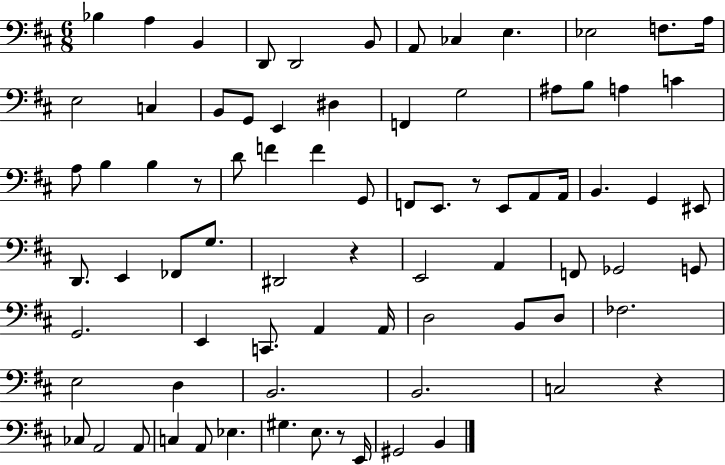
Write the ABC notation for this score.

X:1
T:
M:6/8
L:1/8
K:D clef=bass
_B,2 A,2 =B,,2 | D,, D,,4 B,, | A,, _C,2 E,3 | _E,4 =F,3/2 A,/2 |
E,4 =C,2 | B,, G,, E,,2 ^D,2 | =F,,2 G,4 | ^A, B, =A,2 =C2 |
A, B,2 B,2 z | D =F2 =F2 G,, | =F,, E,,3/2 z E,, A,, A,,/2 | B,,3 G,,2 ^E,, |
D,,3/2 E,,2 _F,, G,3/2 | ^D,,4 z2 | E,,4 A,,2 | =F,, _G,,4 =G,, |
G,,6 | E,,2 =C,,3/2 A,,2 A,,/2 | D,4 B,, D, | _F,6 |
E,4 D,2 | B,,6 | B,,6 | =C,4 z2 |
_C, A,,4 A,, | =C,2 A,, _E,3 | ^G,3 E,3/2 z E,,/2 | ^G,,4 B,,2 |]